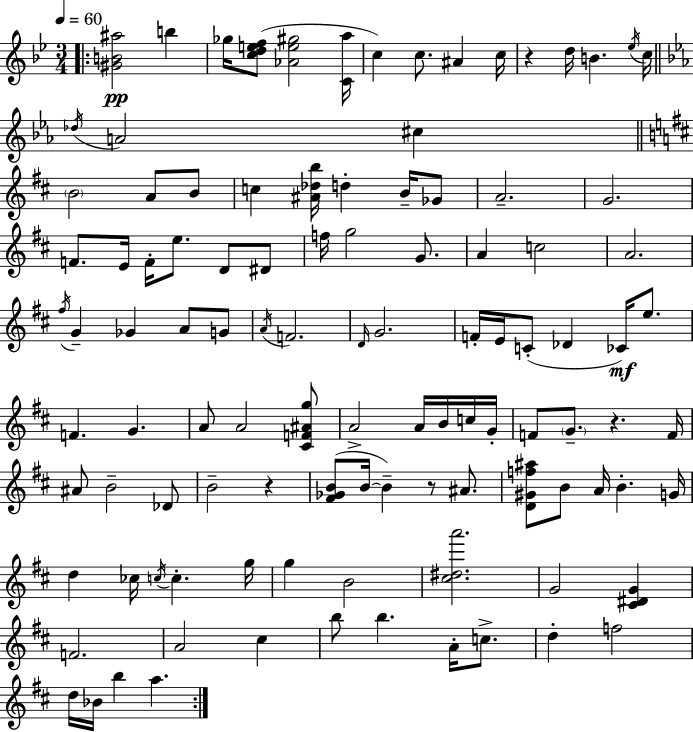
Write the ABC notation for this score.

X:1
T:
M:3/4
L:1/8
Q:1/4=60
K:Bb
|: !pp![^G=B^a]4 =b2 | _g/2 ([cd=ef] [_A=e^g]4 [C=a]/2 | c2) c3/2 ^A2 c/2 | z2 d/2 =B3 {/e/2} c/2 ||
K:Eb
{/_d/2} =A4 ^c2 ||
K:D
B4 A B | =c2 [^A_db]/2 .=d2 !tenuto!B/2 _G | !tenuto!A6 | G6 |
=F3/2 E/2 .=F/2 e3/2 D ^D | =f/2 g4 G3/2 | A2 =c4 | A6 |
{/f/2} !tenuto!G2 _G2 A =G | {/A/2} =F6 | {D/2} G6 | .=F/2 E/2 (.=C _D2 !mf!_C/2) e3/2 |
=F3 G3 | A A4 [C=F^Ag] | !accent!A4 A/2 B/2 =c/2 .G/2 | =F !tenuto!G3/2 z3 =F/2 |
^A !tenuto!B4 _D | !tenuto!B4 z2 | ([F_GB] B/2- !tenuto!B2) z ^A3/2 | [D^G=f^a] B =A/2 .B3 =G/2 |
d2 _c/2 {/=c/2} .=c3 g/2 | g2 B4 | [c^da']6 | G4 [C^DG]2 |
=F6 | A4 c2 | b b3 .A/2 !accent!=c3/2 | .d2 =f4 |
d/2 _B/2 =b2 a3 :|